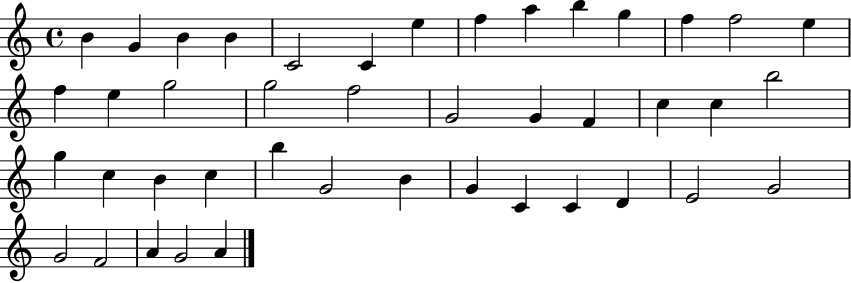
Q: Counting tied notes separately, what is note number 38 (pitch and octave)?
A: G4